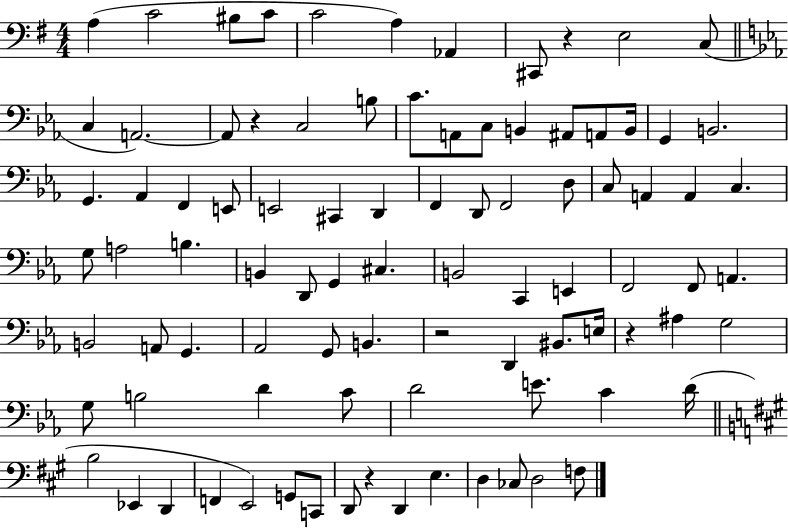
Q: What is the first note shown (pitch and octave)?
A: A3